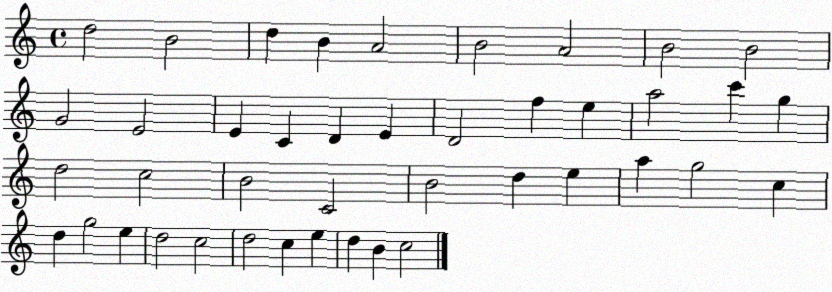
X:1
T:
M:C
L:1/8
K:C
d4 B4 | d2 B2 A4 | B4 A4 | B4 B4 |
G4 E4 | E2 C2 D2 E2 | D4 f2 e2 | a4 c'2 g2 |
d4 c4 | B4 C4 | B4 d2 e2 | a2 g4 c2 |
d2 g4 e2 | d4 c4 | d4 c2 e2 | d2 B2 c4 |]